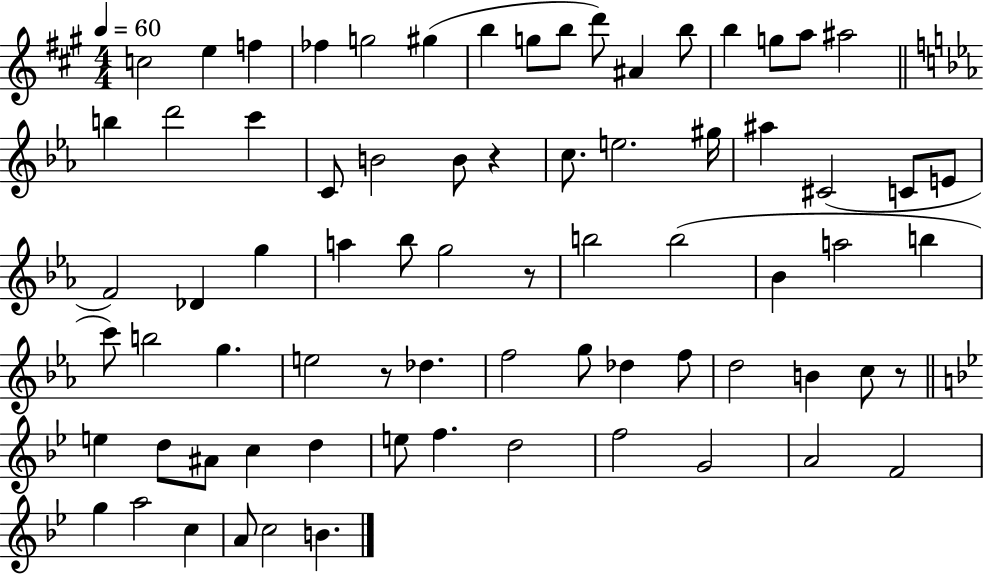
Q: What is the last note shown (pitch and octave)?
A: B4